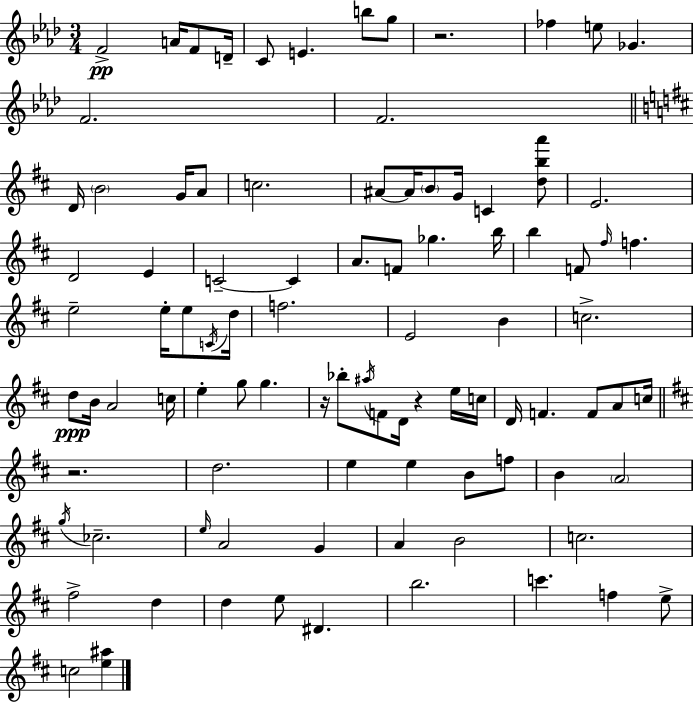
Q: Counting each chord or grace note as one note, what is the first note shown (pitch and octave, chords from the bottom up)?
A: F4